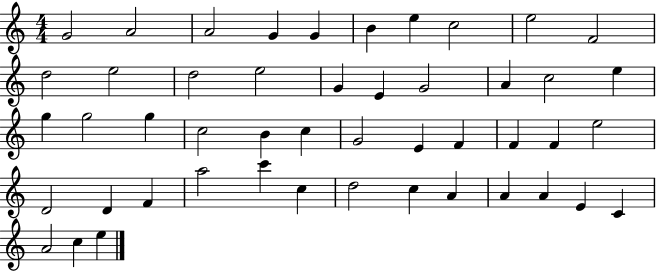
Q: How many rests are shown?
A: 0